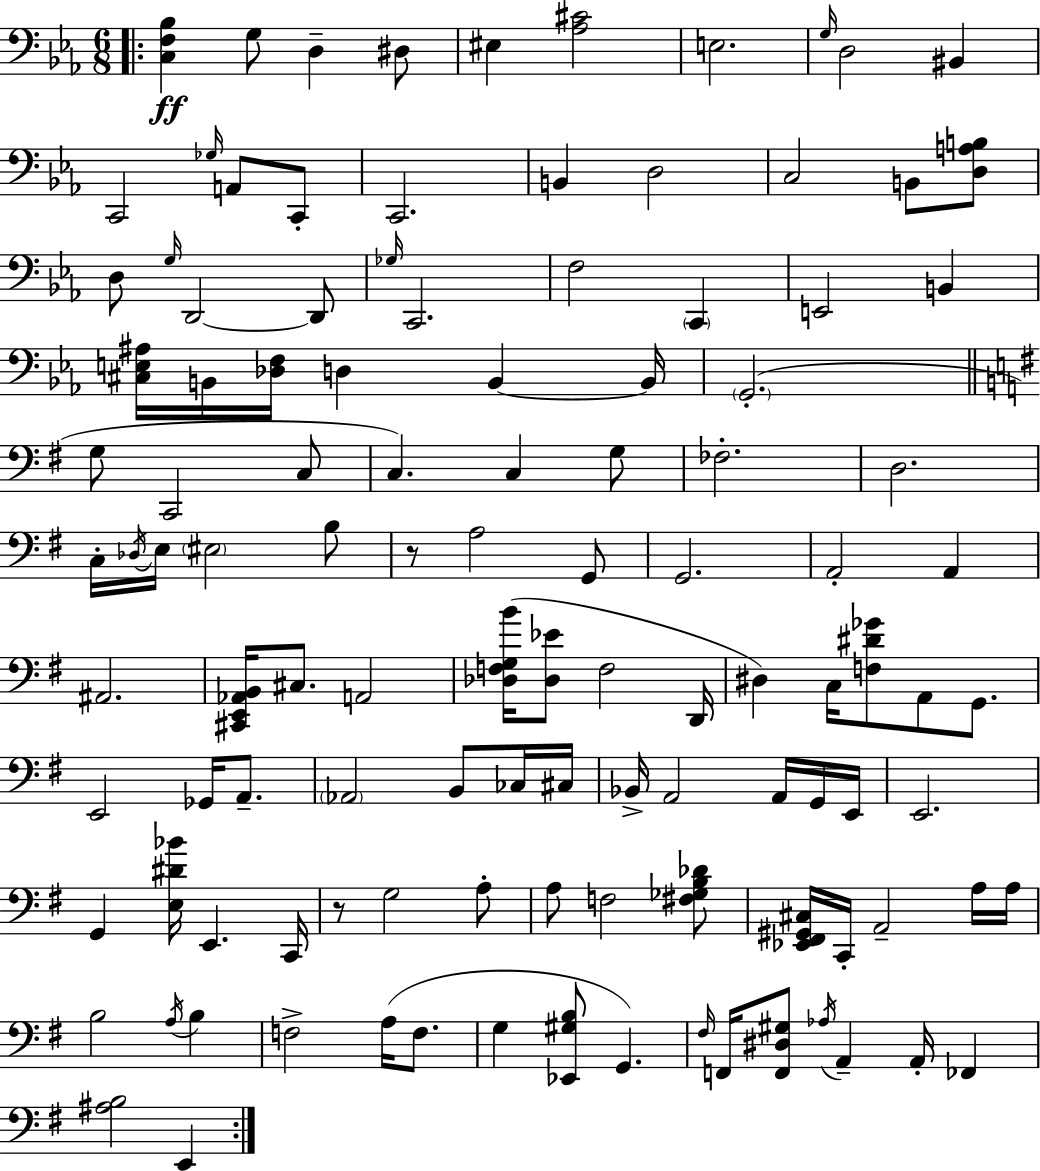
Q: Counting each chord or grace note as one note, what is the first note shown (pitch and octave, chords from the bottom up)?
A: [C3,F3,Bb3]